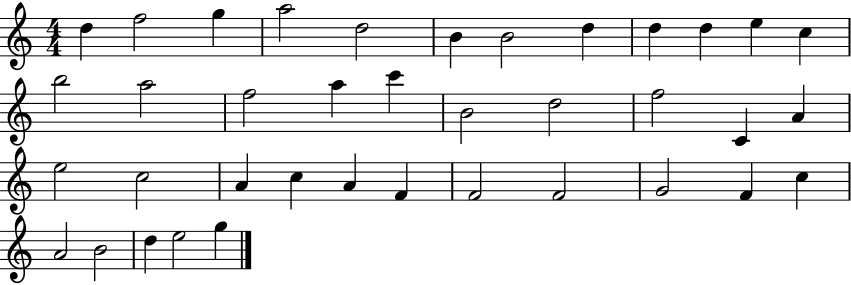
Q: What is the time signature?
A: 4/4